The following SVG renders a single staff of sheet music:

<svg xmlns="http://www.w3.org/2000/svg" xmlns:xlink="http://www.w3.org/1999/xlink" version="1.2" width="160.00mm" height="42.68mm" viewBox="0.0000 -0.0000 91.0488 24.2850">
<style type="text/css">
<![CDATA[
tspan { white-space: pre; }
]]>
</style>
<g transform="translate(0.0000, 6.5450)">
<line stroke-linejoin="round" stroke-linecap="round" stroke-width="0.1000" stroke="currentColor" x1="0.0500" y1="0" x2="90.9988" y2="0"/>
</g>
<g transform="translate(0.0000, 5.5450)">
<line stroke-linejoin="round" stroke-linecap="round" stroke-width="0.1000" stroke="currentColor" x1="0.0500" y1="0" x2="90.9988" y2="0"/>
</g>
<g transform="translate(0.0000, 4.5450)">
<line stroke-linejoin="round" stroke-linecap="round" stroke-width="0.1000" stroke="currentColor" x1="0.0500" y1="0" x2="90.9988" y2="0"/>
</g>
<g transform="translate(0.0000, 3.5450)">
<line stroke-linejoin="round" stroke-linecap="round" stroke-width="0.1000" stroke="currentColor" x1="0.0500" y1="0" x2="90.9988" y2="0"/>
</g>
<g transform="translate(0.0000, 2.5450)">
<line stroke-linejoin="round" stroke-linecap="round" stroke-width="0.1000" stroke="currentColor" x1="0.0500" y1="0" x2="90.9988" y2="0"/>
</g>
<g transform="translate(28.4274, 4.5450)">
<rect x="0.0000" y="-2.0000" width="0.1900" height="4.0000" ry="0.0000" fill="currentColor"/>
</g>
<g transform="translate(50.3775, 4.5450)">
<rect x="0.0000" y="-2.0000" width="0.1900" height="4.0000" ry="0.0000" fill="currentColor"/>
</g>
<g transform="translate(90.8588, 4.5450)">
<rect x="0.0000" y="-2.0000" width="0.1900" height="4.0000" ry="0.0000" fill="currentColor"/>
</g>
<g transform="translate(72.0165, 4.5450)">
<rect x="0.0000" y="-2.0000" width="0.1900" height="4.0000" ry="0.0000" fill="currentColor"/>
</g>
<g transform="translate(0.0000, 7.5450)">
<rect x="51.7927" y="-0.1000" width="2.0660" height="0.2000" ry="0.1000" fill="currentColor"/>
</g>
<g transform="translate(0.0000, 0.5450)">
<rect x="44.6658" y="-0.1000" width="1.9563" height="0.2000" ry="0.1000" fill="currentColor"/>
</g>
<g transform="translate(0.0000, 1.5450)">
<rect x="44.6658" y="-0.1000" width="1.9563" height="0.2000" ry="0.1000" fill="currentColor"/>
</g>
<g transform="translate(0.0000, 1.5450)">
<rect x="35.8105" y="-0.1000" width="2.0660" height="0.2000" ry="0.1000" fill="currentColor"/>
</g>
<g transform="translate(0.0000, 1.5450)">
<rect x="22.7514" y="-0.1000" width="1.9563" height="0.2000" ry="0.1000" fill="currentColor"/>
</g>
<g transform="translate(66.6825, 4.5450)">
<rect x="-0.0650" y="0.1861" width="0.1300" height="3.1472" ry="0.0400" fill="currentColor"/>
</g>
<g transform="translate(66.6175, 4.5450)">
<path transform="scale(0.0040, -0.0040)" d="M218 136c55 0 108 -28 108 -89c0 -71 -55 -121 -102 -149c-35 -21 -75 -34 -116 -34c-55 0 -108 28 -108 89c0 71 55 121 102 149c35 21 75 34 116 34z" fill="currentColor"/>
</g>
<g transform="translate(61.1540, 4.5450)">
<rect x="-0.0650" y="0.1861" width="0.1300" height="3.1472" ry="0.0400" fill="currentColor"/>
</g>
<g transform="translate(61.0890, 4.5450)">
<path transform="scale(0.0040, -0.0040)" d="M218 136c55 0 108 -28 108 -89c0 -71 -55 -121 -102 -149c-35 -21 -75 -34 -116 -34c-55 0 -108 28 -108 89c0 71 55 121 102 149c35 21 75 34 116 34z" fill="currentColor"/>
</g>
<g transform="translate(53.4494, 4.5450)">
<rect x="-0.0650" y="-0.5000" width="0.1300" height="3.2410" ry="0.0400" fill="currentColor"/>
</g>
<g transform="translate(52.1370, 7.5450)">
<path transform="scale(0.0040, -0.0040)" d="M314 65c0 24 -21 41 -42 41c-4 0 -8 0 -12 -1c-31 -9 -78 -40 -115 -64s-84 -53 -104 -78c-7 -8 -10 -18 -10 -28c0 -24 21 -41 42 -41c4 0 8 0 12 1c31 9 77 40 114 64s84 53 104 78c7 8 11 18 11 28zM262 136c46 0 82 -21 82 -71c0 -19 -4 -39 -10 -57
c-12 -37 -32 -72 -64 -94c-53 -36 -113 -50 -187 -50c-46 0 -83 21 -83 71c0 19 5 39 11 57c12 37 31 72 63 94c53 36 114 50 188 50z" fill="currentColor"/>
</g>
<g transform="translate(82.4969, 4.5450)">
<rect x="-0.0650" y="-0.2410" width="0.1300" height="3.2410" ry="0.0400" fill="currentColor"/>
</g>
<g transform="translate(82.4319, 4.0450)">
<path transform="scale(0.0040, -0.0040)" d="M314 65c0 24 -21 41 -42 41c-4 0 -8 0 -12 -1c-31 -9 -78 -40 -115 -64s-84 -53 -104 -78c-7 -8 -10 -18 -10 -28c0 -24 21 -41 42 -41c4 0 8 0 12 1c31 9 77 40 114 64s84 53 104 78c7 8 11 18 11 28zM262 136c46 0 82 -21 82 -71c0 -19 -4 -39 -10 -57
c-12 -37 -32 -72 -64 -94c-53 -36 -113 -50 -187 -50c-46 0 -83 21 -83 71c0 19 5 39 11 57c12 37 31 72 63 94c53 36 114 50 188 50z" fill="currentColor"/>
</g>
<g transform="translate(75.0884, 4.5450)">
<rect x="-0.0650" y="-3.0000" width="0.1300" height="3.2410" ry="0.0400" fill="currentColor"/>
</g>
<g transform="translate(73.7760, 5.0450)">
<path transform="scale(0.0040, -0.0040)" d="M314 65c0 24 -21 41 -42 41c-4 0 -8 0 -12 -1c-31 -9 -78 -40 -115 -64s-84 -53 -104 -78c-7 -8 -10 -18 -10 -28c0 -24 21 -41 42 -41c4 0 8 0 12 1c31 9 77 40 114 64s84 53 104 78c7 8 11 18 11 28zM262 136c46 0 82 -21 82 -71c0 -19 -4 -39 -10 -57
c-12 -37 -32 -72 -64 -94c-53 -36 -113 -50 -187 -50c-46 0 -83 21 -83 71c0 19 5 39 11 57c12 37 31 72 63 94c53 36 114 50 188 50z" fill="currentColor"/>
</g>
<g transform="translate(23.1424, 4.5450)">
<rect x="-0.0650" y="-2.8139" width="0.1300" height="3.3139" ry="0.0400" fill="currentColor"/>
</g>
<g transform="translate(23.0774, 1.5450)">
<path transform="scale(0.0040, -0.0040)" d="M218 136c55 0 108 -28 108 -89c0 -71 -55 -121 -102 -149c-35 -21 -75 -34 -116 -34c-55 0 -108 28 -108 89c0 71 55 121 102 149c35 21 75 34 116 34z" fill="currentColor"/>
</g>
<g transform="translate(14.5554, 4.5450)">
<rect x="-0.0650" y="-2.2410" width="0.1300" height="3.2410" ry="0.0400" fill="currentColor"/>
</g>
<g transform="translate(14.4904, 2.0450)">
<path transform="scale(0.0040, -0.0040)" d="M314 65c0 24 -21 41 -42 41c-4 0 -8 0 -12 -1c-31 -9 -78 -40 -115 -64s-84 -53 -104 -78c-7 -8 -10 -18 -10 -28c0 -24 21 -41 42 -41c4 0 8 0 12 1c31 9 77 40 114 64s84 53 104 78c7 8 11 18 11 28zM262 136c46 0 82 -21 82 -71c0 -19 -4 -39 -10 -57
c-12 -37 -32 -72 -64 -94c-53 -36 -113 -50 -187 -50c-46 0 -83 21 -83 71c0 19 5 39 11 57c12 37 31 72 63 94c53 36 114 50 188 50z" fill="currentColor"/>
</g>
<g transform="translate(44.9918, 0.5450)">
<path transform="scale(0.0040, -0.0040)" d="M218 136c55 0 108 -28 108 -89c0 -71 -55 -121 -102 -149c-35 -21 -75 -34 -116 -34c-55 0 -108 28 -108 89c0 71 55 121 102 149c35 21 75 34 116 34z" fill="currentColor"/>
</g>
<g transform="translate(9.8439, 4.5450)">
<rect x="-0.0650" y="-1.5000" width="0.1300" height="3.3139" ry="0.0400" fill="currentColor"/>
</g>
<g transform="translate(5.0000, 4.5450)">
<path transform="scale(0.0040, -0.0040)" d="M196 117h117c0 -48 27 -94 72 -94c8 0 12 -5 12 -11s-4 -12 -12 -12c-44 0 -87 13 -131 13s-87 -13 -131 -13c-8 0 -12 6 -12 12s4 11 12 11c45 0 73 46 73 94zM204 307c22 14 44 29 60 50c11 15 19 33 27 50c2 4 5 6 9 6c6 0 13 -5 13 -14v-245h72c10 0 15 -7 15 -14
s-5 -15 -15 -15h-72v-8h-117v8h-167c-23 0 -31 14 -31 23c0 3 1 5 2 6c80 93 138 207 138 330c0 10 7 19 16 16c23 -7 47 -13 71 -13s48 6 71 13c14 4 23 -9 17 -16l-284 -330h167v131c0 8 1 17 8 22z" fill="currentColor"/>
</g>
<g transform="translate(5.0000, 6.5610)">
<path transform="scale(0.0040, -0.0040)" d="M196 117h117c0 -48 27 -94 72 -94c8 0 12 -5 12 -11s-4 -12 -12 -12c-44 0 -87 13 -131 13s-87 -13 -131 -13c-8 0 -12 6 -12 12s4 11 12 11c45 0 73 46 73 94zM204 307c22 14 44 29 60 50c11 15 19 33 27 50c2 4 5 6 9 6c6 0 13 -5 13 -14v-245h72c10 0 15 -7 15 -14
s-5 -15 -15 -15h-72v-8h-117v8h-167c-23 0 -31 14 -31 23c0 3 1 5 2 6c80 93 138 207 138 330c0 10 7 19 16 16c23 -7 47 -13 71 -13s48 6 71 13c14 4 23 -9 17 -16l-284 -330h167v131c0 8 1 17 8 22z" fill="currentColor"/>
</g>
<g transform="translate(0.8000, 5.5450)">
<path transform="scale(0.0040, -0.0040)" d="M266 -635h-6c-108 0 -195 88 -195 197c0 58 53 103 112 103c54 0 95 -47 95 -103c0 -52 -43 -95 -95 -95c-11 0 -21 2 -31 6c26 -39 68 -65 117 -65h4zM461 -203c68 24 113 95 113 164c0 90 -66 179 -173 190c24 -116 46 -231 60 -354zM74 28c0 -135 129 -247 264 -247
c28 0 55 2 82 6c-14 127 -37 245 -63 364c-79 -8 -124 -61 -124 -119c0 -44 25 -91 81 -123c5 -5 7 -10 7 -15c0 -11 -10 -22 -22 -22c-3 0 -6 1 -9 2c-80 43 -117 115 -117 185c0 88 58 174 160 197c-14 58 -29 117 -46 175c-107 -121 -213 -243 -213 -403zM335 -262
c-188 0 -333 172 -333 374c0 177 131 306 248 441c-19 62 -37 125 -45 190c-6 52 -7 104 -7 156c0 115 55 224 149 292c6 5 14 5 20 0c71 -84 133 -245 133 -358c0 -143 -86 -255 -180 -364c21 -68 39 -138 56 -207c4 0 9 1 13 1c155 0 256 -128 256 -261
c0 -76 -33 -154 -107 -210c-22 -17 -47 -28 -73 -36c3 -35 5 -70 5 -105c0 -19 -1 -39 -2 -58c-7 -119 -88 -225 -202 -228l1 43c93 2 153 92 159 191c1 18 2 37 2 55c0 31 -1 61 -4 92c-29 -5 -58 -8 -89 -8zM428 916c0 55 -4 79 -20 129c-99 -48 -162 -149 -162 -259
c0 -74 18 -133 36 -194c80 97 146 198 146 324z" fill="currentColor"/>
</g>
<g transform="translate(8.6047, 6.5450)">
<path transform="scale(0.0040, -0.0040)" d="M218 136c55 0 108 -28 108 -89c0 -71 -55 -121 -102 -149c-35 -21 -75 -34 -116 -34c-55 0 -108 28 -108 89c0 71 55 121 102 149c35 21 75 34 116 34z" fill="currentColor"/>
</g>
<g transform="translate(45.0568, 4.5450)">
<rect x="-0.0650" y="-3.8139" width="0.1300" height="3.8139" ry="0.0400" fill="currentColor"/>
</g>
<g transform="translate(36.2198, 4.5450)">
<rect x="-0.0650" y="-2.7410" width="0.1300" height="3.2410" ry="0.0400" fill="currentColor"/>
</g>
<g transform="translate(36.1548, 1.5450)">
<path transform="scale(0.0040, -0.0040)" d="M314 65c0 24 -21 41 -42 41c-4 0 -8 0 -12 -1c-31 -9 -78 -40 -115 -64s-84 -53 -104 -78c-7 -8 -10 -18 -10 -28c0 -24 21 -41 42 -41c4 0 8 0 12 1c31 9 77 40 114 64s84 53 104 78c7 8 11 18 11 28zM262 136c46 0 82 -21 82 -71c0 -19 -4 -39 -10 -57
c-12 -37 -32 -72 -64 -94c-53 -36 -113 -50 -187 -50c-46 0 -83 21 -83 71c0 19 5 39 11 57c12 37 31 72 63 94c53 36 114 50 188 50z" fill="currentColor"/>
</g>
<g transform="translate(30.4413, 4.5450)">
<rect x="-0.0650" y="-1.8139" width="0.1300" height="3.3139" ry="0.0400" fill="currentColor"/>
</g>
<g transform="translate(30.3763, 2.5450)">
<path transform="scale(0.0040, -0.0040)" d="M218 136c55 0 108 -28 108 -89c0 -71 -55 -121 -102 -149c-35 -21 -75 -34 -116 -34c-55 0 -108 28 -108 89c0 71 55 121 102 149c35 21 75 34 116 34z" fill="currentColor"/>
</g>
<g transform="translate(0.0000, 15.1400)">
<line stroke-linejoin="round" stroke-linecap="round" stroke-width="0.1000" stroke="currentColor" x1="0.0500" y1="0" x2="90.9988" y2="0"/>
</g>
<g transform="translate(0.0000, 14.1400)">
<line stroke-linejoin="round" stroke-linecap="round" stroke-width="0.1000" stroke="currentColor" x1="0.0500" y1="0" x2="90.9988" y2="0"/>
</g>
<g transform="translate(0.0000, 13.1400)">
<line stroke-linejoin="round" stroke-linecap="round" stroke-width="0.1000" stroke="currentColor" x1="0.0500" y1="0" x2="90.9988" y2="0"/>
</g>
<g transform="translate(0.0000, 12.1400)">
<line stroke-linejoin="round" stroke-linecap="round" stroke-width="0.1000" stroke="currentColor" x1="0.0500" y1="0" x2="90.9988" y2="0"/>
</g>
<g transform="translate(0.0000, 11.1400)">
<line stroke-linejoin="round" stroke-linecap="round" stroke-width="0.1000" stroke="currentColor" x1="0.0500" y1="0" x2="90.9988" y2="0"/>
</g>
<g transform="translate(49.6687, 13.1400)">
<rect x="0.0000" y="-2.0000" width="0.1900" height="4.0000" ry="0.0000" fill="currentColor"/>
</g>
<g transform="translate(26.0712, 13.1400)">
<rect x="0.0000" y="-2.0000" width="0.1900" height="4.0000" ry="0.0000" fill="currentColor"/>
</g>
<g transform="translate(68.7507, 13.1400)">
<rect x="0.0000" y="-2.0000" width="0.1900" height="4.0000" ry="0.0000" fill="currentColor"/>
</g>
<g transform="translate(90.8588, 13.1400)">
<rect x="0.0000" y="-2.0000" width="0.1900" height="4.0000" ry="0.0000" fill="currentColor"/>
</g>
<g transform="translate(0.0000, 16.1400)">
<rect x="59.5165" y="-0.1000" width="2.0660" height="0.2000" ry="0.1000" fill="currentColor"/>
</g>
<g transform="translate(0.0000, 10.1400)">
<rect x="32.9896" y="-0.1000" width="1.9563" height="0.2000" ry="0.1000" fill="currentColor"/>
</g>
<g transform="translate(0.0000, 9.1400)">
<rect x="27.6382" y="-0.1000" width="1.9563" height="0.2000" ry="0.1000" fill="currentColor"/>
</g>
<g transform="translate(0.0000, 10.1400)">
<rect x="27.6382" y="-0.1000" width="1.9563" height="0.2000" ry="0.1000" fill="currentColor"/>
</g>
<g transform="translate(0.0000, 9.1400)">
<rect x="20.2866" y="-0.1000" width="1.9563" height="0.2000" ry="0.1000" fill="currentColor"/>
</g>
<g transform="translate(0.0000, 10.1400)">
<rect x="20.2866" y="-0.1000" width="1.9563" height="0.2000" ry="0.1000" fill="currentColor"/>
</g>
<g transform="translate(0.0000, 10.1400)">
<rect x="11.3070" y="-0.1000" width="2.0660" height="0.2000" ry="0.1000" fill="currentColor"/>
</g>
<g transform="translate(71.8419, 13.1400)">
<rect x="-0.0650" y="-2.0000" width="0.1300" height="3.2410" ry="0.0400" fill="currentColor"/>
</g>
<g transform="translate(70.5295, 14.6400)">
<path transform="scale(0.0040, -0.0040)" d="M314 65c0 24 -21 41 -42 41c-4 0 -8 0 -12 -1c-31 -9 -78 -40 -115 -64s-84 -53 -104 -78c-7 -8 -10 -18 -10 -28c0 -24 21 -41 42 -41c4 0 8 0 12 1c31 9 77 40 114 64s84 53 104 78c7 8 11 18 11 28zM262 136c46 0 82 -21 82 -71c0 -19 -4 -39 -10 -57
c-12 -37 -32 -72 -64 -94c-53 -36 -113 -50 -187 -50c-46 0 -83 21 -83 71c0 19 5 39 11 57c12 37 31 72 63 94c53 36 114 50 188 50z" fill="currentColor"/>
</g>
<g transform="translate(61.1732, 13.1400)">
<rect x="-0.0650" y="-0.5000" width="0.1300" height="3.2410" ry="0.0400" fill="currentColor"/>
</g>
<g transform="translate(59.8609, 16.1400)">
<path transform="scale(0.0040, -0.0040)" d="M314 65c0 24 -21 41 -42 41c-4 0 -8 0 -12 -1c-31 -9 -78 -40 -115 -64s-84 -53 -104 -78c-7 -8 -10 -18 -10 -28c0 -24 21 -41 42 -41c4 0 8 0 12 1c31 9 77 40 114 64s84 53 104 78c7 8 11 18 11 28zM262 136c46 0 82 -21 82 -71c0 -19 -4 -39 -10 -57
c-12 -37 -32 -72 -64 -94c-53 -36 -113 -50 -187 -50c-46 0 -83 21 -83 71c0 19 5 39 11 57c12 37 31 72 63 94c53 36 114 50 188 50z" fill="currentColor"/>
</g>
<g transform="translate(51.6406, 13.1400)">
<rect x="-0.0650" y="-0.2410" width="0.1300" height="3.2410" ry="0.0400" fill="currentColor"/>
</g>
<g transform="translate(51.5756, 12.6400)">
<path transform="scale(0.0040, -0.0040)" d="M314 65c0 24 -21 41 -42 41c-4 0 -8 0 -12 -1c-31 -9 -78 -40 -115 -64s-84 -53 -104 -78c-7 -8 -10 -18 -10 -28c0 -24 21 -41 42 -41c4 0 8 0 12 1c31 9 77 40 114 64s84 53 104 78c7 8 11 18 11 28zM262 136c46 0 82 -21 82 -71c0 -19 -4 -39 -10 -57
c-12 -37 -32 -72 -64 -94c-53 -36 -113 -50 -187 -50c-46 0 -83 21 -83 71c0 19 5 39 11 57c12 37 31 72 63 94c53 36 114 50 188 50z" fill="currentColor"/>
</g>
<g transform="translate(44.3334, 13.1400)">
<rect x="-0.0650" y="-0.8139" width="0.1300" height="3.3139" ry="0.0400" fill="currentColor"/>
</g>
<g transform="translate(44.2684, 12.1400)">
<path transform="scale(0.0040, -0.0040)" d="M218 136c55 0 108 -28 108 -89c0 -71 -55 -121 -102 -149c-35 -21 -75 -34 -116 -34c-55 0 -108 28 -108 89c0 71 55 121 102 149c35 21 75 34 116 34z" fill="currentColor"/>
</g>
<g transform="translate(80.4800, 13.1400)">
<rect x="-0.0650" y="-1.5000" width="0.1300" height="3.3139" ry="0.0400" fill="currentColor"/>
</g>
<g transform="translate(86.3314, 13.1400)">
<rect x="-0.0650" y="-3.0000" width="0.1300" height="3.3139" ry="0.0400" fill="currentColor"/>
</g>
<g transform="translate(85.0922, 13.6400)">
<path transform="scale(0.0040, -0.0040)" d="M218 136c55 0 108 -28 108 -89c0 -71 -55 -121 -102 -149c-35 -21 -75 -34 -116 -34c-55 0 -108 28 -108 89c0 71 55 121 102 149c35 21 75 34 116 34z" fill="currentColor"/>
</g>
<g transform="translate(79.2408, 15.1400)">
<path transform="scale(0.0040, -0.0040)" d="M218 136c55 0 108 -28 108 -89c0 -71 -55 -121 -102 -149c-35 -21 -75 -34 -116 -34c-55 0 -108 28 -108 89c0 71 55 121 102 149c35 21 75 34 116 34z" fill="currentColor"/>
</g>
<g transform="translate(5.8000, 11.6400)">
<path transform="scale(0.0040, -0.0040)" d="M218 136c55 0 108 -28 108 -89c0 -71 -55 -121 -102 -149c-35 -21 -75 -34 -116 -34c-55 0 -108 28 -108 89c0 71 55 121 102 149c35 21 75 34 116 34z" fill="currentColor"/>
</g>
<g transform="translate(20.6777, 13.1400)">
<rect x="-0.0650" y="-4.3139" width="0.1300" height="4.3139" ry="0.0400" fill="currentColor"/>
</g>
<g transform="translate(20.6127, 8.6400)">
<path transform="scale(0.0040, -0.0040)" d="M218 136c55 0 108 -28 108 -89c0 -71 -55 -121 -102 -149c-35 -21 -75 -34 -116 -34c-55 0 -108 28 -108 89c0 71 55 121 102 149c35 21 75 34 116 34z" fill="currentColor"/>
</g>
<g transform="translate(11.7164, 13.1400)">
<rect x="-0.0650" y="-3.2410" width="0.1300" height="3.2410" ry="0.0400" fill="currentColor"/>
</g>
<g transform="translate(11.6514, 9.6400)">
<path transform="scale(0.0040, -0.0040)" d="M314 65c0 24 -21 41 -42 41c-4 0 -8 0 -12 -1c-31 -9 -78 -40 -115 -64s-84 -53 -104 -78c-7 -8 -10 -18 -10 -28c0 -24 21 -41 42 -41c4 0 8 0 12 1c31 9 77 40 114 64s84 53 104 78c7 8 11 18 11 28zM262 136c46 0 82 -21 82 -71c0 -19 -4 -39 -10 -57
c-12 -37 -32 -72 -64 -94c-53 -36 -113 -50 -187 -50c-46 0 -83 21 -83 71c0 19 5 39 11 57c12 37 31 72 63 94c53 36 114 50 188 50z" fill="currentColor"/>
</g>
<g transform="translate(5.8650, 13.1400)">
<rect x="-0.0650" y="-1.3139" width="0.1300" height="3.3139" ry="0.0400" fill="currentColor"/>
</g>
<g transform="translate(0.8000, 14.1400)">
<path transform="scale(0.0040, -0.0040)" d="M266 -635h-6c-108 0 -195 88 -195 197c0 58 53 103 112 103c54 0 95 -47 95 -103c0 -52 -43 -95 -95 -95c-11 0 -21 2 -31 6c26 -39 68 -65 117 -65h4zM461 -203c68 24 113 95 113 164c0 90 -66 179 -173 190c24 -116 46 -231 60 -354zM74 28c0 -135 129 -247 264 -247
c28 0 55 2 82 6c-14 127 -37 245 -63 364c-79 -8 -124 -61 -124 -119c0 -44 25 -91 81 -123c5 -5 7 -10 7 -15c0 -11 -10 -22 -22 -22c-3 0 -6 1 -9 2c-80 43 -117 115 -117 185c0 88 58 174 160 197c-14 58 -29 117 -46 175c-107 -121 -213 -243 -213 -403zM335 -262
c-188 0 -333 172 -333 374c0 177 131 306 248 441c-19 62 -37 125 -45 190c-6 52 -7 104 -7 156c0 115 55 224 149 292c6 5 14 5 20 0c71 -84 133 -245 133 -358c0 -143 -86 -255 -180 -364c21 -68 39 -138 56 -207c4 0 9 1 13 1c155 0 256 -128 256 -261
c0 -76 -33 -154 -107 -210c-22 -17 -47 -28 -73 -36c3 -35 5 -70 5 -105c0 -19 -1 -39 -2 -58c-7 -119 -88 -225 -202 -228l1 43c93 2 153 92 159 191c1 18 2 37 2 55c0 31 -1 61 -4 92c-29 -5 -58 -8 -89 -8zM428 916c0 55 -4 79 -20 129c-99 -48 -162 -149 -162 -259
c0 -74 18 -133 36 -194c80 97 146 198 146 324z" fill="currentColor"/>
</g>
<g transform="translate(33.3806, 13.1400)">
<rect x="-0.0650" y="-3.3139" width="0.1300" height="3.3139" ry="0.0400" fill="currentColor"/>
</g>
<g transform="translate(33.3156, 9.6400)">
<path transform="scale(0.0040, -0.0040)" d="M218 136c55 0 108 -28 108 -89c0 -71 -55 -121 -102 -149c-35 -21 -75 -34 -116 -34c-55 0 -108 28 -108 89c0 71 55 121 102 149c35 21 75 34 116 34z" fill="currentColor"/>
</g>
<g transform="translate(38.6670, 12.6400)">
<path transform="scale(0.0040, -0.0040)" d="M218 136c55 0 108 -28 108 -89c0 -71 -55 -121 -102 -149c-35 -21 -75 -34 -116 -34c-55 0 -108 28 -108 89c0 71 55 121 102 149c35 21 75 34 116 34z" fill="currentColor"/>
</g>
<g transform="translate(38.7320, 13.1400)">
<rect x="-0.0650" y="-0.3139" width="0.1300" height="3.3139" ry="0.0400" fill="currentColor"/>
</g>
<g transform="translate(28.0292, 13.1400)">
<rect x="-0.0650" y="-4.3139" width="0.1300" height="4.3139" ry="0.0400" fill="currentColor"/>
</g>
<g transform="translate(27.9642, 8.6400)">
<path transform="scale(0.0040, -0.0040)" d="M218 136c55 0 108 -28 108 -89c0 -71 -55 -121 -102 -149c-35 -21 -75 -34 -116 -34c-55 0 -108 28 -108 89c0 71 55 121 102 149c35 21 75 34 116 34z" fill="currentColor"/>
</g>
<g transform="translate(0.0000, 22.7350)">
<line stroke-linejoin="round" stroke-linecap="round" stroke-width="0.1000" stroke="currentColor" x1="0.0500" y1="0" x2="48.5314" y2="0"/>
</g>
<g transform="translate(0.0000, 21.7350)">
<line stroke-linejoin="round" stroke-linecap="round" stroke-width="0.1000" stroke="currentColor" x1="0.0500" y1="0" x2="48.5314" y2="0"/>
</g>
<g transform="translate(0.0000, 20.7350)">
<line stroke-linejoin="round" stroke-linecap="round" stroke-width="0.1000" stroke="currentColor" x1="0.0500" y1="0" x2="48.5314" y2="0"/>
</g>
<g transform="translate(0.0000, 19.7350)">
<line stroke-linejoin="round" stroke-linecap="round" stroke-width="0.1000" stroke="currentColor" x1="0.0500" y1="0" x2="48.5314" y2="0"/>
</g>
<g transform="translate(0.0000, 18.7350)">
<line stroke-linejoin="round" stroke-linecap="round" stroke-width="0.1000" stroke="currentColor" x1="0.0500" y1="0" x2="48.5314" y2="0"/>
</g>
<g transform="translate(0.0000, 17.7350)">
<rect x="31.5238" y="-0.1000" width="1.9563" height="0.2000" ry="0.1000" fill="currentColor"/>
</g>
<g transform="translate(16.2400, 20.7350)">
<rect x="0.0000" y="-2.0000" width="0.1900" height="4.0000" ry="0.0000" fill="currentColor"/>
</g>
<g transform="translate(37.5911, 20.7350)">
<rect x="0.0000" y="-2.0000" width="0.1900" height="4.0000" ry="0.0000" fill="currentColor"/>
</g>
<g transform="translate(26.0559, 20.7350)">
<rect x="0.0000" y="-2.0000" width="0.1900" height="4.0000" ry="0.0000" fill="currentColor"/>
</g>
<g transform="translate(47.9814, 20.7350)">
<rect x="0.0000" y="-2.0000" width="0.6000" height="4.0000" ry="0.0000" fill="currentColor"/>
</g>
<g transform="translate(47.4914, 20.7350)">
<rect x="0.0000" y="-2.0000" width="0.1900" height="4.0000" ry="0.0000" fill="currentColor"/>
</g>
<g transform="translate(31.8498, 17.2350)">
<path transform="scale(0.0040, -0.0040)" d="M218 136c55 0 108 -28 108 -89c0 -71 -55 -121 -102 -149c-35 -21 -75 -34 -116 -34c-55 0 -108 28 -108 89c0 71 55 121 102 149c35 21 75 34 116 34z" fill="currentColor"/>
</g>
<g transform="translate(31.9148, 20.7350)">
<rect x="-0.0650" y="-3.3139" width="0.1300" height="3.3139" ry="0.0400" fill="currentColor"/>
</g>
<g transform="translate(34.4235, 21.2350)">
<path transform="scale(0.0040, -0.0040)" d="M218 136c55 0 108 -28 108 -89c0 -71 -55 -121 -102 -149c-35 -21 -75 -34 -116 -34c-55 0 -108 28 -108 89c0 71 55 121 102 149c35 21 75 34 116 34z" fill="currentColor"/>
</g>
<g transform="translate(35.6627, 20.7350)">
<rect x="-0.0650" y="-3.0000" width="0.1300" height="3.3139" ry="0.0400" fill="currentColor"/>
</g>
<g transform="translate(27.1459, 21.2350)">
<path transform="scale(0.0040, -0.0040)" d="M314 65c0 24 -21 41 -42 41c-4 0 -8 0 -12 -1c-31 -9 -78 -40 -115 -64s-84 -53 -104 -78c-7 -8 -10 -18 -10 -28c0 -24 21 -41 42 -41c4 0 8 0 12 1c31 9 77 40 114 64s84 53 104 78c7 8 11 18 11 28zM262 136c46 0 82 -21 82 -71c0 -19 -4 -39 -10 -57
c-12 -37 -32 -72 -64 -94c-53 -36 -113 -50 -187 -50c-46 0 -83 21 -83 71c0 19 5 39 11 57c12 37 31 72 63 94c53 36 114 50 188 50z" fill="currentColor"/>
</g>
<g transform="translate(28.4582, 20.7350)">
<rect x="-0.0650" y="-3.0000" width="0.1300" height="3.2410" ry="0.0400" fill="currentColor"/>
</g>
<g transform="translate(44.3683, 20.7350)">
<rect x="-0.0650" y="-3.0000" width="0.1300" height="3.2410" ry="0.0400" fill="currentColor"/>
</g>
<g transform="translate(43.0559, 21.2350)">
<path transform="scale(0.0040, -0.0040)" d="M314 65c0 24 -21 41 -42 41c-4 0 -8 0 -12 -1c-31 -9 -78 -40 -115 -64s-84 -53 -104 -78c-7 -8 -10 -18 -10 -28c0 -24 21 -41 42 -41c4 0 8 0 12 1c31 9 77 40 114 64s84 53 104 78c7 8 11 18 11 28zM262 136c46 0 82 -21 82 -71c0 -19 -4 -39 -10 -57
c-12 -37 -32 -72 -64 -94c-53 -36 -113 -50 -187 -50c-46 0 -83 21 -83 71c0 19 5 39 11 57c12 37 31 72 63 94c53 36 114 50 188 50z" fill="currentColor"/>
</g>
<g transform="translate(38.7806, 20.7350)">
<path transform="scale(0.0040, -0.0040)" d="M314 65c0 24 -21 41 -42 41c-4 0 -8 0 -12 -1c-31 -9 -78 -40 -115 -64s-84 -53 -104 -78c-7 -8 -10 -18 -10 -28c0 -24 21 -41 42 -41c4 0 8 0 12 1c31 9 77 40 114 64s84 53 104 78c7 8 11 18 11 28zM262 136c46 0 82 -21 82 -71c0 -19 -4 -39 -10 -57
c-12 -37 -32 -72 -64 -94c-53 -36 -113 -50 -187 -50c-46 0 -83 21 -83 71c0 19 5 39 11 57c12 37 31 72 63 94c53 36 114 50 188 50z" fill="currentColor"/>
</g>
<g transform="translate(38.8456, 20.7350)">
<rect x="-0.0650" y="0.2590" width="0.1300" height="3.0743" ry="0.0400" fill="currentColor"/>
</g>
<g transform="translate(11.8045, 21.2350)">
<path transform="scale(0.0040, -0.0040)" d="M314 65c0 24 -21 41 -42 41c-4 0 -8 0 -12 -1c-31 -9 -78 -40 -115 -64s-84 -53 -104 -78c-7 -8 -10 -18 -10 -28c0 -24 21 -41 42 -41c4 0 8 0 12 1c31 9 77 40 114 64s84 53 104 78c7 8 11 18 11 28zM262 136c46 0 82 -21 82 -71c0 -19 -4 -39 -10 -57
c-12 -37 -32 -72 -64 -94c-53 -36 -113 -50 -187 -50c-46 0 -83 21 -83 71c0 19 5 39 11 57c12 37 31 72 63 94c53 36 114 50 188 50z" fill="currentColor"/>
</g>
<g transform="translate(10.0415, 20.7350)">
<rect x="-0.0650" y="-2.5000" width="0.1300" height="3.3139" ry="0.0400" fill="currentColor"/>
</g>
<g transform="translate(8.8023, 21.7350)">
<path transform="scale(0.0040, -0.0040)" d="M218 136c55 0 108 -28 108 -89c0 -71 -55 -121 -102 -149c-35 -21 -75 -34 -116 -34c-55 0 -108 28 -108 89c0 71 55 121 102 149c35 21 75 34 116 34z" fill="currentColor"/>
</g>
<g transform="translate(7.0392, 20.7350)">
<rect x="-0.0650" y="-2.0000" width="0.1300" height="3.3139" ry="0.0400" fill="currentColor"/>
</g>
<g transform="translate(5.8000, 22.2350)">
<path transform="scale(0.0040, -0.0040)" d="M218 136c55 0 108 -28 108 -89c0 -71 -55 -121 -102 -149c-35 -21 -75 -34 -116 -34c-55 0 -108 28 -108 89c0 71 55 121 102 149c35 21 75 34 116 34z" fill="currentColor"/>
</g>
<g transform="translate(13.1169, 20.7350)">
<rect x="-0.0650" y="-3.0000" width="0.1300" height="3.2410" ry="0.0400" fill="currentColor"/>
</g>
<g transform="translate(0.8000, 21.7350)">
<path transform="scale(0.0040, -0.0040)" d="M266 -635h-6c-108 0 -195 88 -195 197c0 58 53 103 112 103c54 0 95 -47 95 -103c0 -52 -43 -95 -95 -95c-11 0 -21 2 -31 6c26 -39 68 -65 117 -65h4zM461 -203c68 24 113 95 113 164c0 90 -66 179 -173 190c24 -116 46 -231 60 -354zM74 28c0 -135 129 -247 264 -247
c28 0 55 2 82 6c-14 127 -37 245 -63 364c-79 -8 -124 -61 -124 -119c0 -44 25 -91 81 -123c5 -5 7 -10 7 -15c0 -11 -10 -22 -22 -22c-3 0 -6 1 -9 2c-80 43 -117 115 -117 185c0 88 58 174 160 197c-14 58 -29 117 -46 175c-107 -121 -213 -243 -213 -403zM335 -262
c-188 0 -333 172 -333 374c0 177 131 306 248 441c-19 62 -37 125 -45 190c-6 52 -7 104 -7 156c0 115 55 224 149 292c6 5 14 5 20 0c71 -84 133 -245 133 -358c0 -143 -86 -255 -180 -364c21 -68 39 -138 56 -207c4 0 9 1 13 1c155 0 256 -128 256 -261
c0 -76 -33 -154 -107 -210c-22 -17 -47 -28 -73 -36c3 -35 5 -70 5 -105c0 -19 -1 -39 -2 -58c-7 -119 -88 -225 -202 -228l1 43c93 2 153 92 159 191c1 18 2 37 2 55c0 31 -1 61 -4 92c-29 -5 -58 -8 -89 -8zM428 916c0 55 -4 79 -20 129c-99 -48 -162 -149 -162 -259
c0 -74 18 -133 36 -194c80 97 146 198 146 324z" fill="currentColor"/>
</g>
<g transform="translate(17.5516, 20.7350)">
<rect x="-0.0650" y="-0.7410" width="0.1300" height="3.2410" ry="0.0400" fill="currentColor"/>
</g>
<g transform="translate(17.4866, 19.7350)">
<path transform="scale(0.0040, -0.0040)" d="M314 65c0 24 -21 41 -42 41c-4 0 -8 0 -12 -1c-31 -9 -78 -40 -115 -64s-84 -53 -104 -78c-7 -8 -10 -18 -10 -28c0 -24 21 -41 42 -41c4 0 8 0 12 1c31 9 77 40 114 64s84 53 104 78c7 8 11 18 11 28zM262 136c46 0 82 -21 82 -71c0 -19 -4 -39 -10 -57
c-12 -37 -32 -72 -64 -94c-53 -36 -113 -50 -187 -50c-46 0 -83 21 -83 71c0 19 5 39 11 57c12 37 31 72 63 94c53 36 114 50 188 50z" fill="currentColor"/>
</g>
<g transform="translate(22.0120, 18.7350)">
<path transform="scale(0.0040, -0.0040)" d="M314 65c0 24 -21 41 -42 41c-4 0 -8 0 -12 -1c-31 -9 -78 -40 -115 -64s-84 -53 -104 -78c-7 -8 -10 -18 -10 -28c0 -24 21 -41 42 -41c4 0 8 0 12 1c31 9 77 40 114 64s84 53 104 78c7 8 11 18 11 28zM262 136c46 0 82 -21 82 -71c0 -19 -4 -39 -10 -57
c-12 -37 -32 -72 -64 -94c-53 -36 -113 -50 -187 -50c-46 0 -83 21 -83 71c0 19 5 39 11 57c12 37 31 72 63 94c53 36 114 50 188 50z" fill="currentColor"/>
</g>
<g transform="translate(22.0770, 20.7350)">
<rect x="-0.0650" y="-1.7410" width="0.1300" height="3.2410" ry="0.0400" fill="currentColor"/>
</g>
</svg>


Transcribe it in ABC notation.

X:1
T:
M:4/4
L:1/8
K:C
E2 g4 a2 | f2 a4 c'2 | C4 B2 B2 | A4 c4 |
e2 b4 d'2 | d'2 b2 c2 d2 | c4 C4 | F4 E2 A2 |
F2 G2 A4 | d4 f4 | A4 b2 A2 | B4 A4 |]